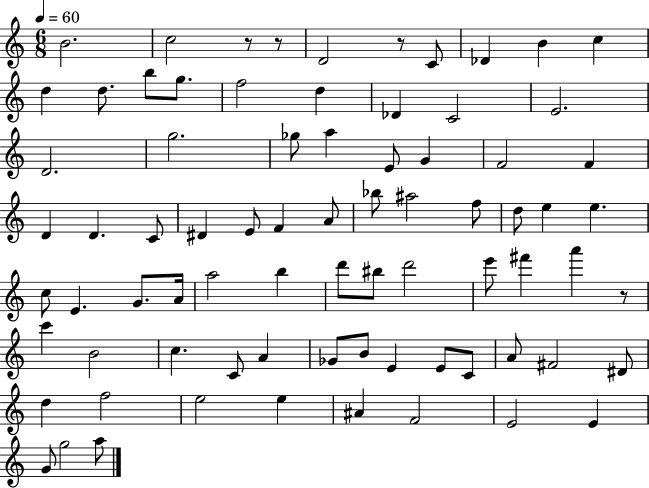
{
  \clef treble
  \numericTimeSignature
  \time 6/8
  \key c \major
  \tempo 4 = 60
  b'2. | c''2 r8 r8 | d'2 r8 c'8 | des'4 b'4 c''4 | \break d''4 d''8. b''8 g''8. | f''2 d''4 | des'4 c'2 | e'2. | \break d'2. | g''2. | ges''8 a''4 e'8 g'4 | f'2 f'4 | \break d'4 d'4. c'8 | dis'4 e'8 f'4 a'8 | bes''8 ais''2 f''8 | d''8 e''4 e''4. | \break c''8 e'4. g'8. a'16 | a''2 b''4 | d'''8 bis''8 d'''2 | e'''8 fis'''4 a'''4 r8 | \break c'''4 b'2 | c''4. c'8 a'4 | ges'8 b'8 e'4 e'8 c'8 | a'8 fis'2 dis'8 | \break d''4 f''2 | e''2 e''4 | ais'4 f'2 | e'2 e'4 | \break g'8 g''2 a''8 | \bar "|."
}